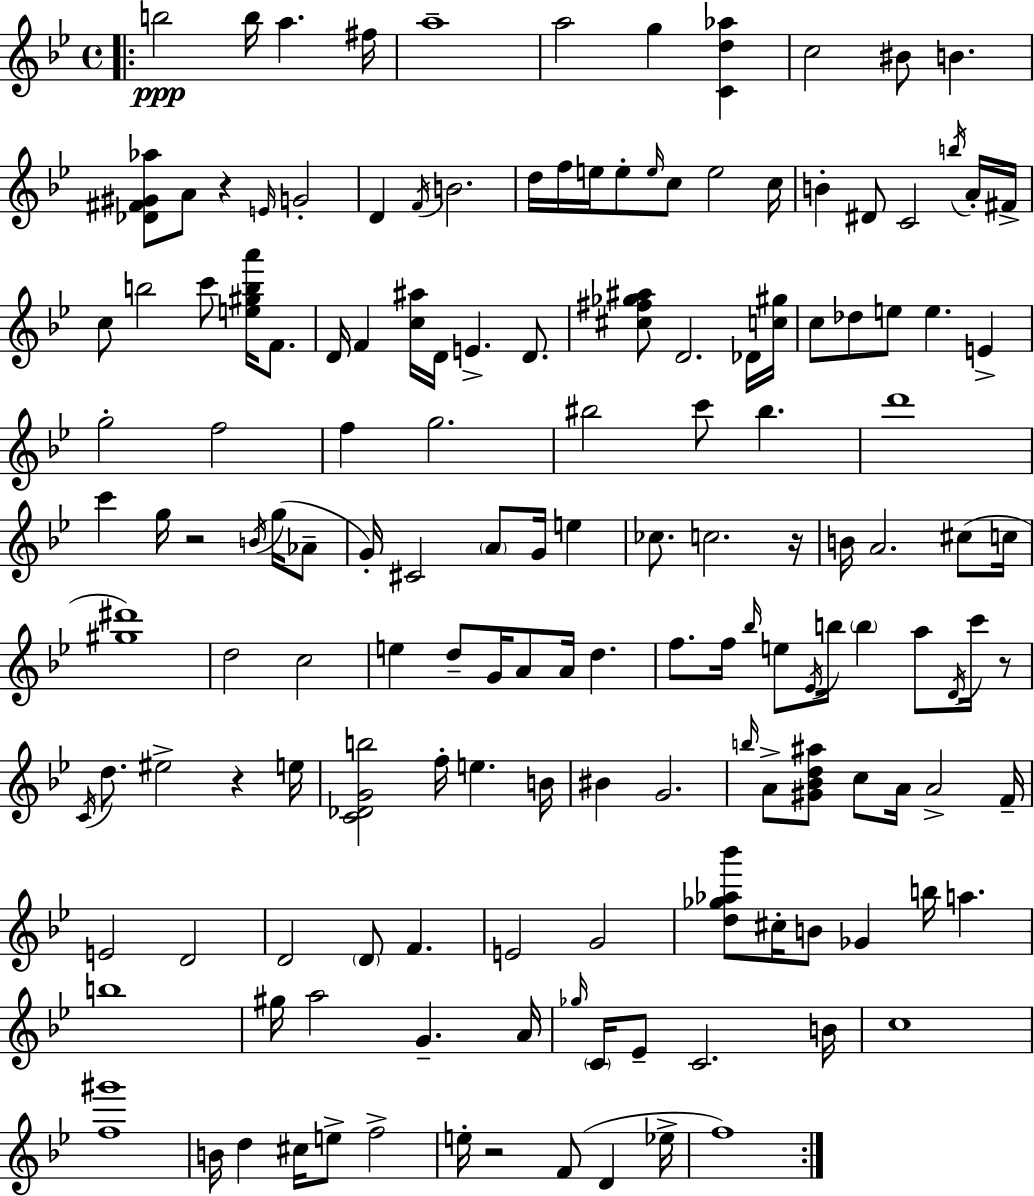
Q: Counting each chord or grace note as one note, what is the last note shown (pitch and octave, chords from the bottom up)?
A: F5